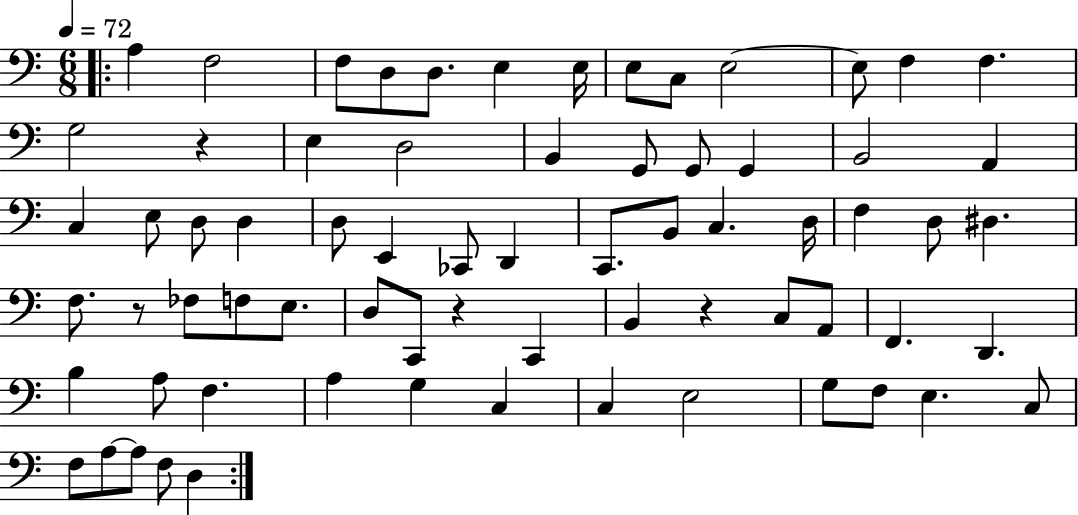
A3/q F3/h F3/e D3/e D3/e. E3/q E3/s E3/e C3/e E3/h E3/e F3/q F3/q. G3/h R/q E3/q D3/h B2/q G2/e G2/e G2/q B2/h A2/q C3/q E3/e D3/e D3/q D3/e E2/q Cb2/e D2/q C2/e. B2/e C3/q. D3/s F3/q D3/e D#3/q. F3/e. R/e Fb3/e F3/e E3/e. D3/e C2/e R/q C2/q B2/q R/q C3/e A2/e F2/q. D2/q. B3/q A3/e F3/q. A3/q G3/q C3/q C3/q E3/h G3/e F3/e E3/q. C3/e F3/e A3/e A3/e F3/e D3/q